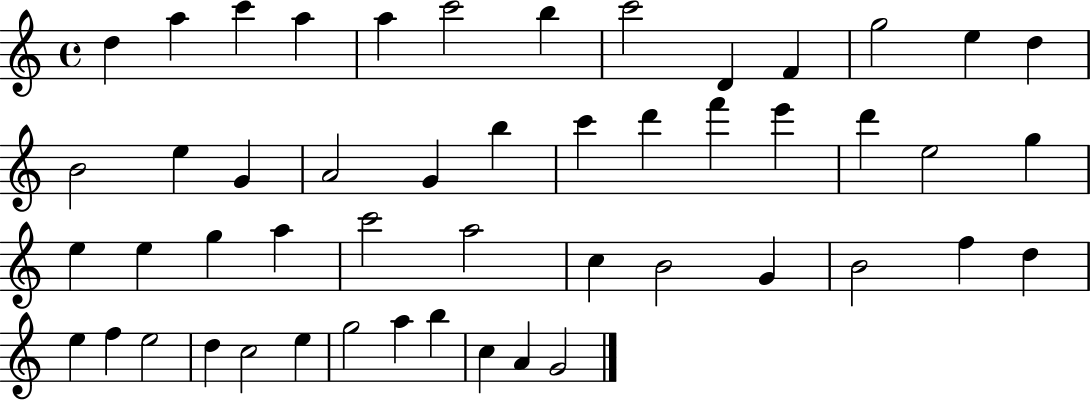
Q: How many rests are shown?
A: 0